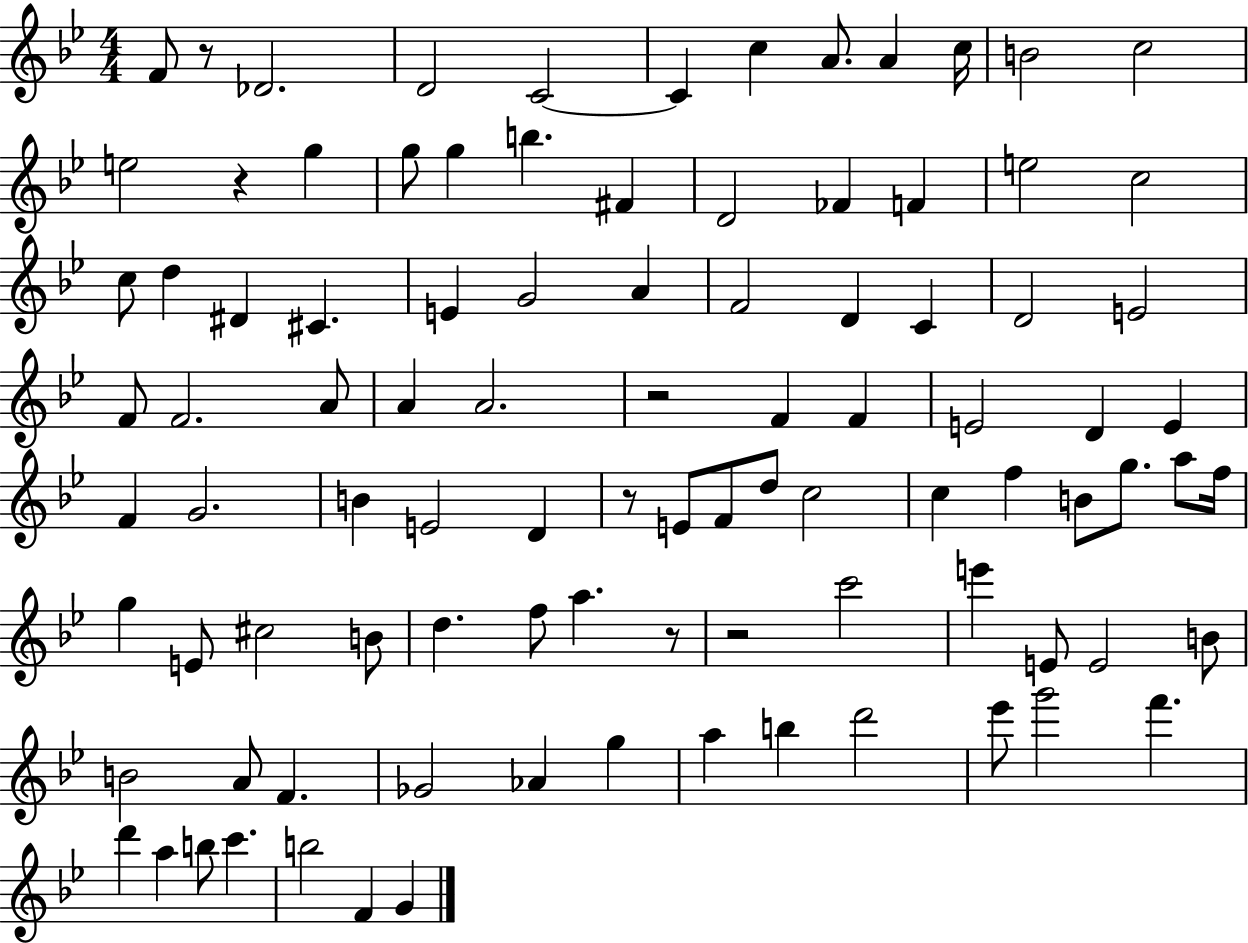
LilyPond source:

{
  \clef treble
  \numericTimeSignature
  \time 4/4
  \key bes \major
  f'8 r8 des'2. | d'2 c'2~ | c'4 c''4 a'8. a'4 c''16 | b'2 c''2 | \break e''2 r4 g''4 | g''8 g''4 b''4. fis'4 | d'2 fes'4 f'4 | e''2 c''2 | \break c''8 d''4 dis'4 cis'4. | e'4 g'2 a'4 | f'2 d'4 c'4 | d'2 e'2 | \break f'8 f'2. a'8 | a'4 a'2. | r2 f'4 f'4 | e'2 d'4 e'4 | \break f'4 g'2. | b'4 e'2 d'4 | r8 e'8 f'8 d''8 c''2 | c''4 f''4 b'8 g''8. a''8 f''16 | \break g''4 e'8 cis''2 b'8 | d''4. f''8 a''4. r8 | r2 c'''2 | e'''4 e'8 e'2 b'8 | \break b'2 a'8 f'4. | ges'2 aes'4 g''4 | a''4 b''4 d'''2 | ees'''8 g'''2 f'''4. | \break d'''4 a''4 b''8 c'''4. | b''2 f'4 g'4 | \bar "|."
}